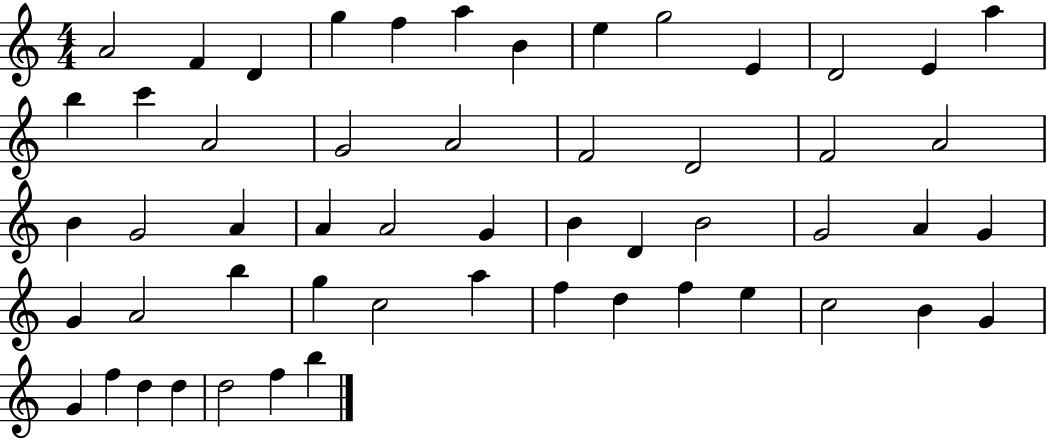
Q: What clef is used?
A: treble